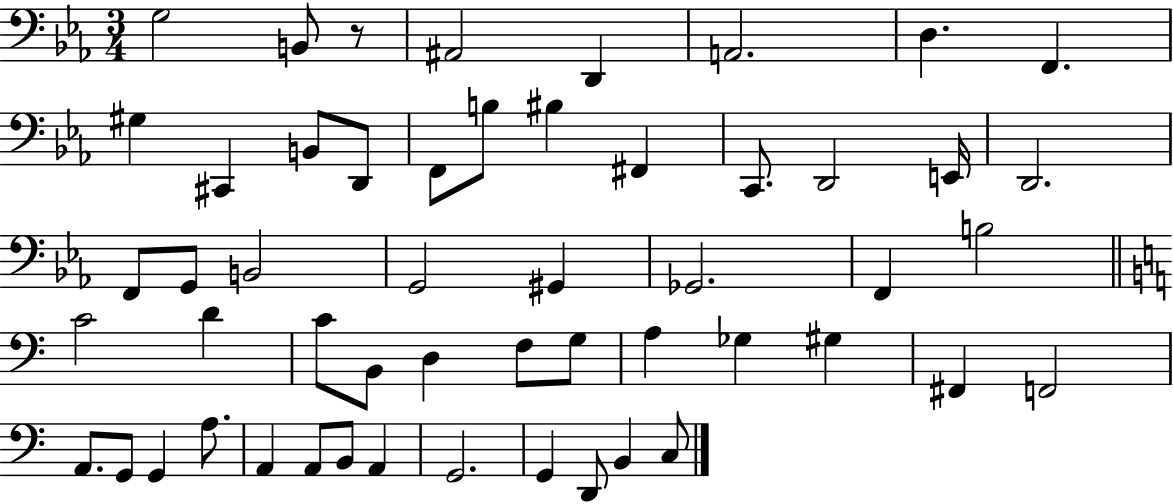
{
  \clef bass
  \numericTimeSignature
  \time 3/4
  \key ees \major
  g2 b,8 r8 | ais,2 d,4 | a,2. | d4. f,4. | \break gis4 cis,4 b,8 d,8 | f,8 b8 bis4 fis,4 | c,8. d,2 e,16 | d,2. | \break f,8 g,8 b,2 | g,2 gis,4 | ges,2. | f,4 b2 | \break \bar "||" \break \key a \minor c'2 d'4 | c'8 b,8 d4 f8 g8 | a4 ges4 gis4 | fis,4 f,2 | \break a,8. g,8 g,4 a8. | a,4 a,8 b,8 a,4 | g,2. | g,4 d,8 b,4 c8 | \break \bar "|."
}